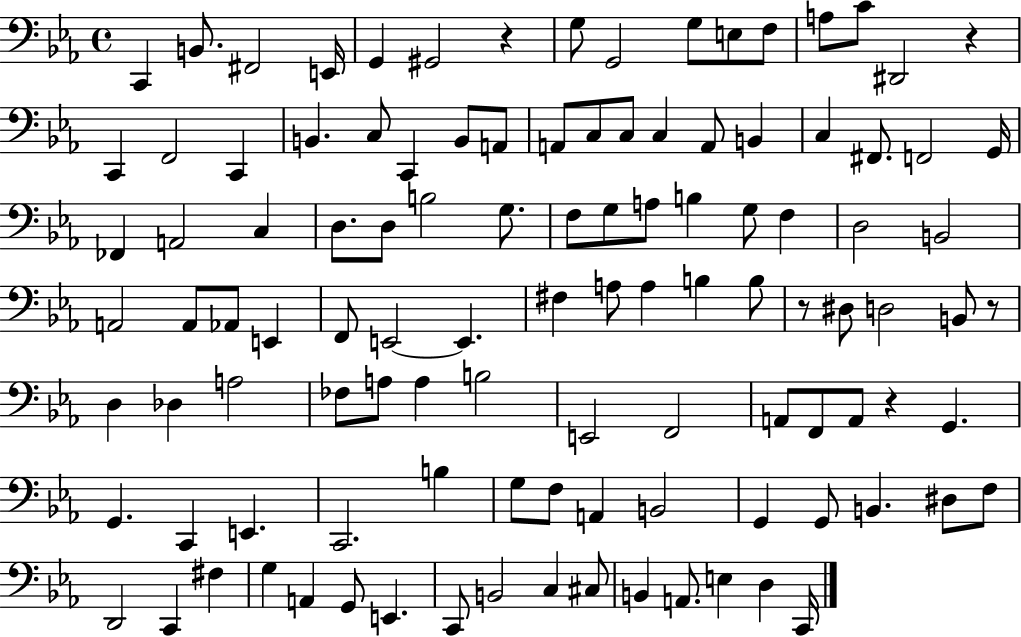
C2/q B2/e. F#2/h E2/s G2/q G#2/h R/q G3/e G2/h G3/e E3/e F3/e A3/e C4/e D#2/h R/q C2/q F2/h C2/q B2/q. C3/e C2/q B2/e A2/e A2/e C3/e C3/e C3/q A2/e B2/q C3/q F#2/e. F2/h G2/s Fb2/q A2/h C3/q D3/e. D3/e B3/h G3/e. F3/e G3/e A3/e B3/q G3/e F3/q D3/h B2/h A2/h A2/e Ab2/e E2/q F2/e E2/h E2/q. F#3/q A3/e A3/q B3/q B3/e R/e D#3/e D3/h B2/e R/e D3/q Db3/q A3/h Fb3/e A3/e A3/q B3/h E2/h F2/h A2/e F2/e A2/e R/q G2/q. G2/q. C2/q E2/q. C2/h. B3/q G3/e F3/e A2/q B2/h G2/q G2/e B2/q. D#3/e F3/e D2/h C2/q F#3/q G3/q A2/q G2/e E2/q. C2/e B2/h C3/q C#3/e B2/q A2/e. E3/q D3/q C2/s